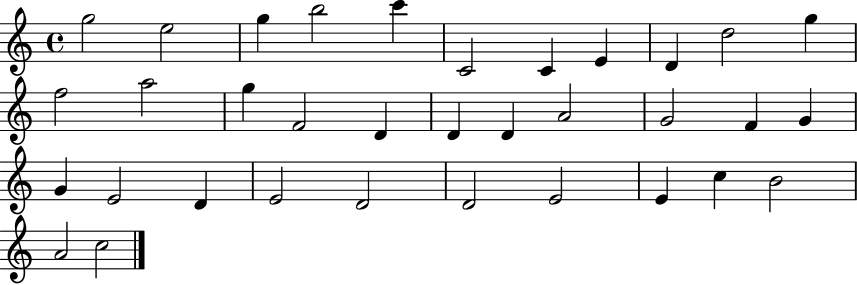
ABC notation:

X:1
T:
M:C
L:1/8
K:C
g4 e4 | g2 b4 c'2 | C4 C2 E2 | D2 d4 g2 |
f4 a4 | g2 F4 D2 | D2 D2 A4 | G4 F2 G2 |
G2 E4 D2 | E4 D4 | D4 E4 | E2 c2 B4 |
A4 c4 |]